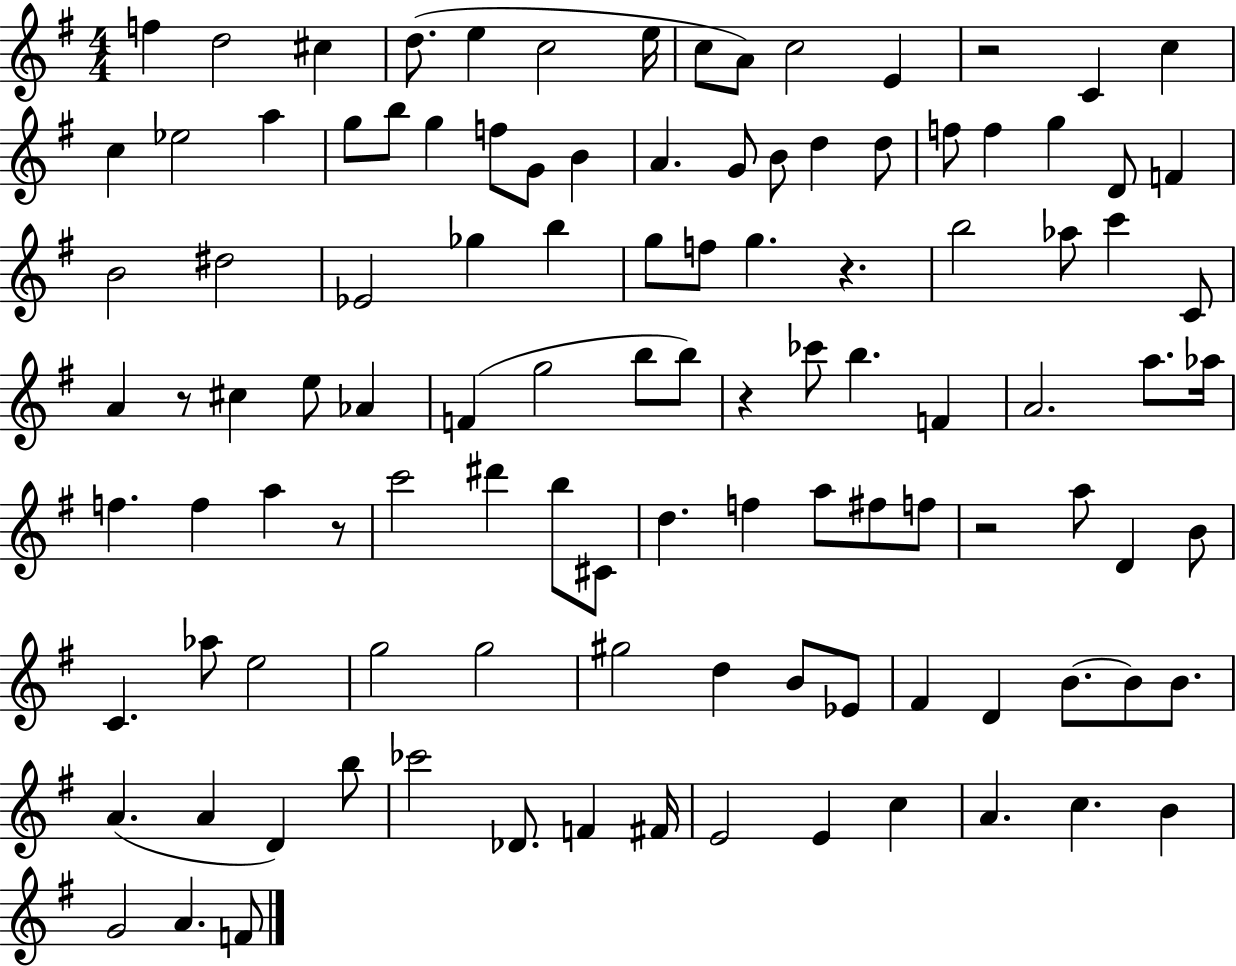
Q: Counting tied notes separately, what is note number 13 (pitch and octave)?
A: C5